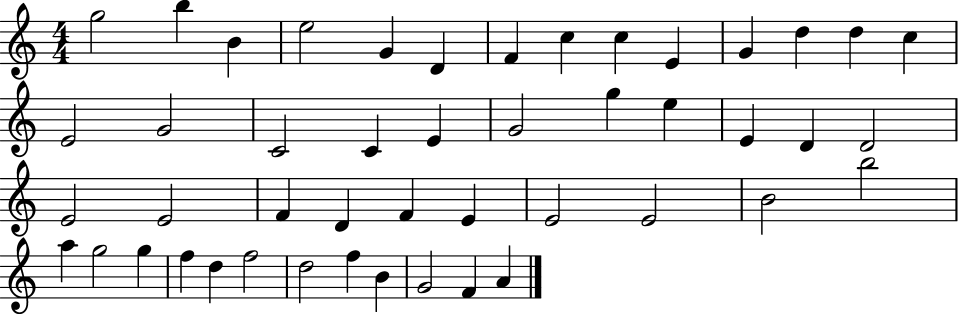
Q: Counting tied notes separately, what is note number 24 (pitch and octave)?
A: D4